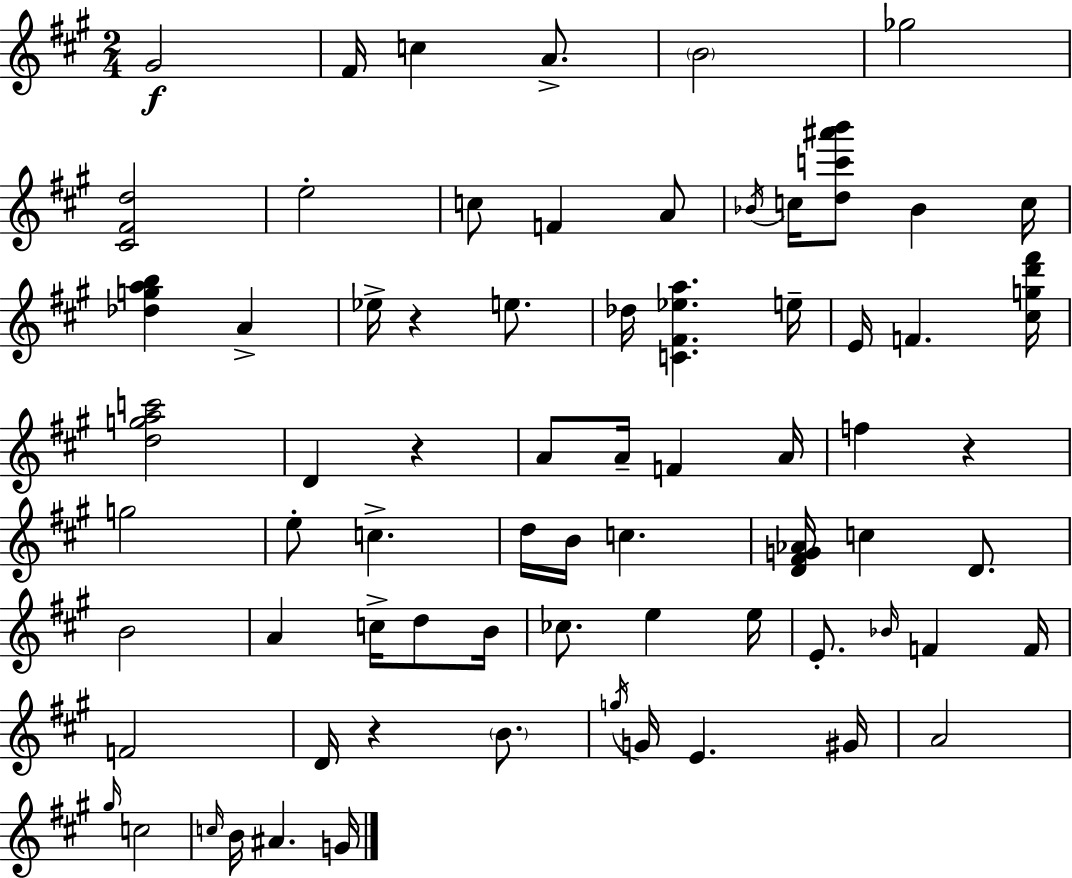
{
  \clef treble
  \numericTimeSignature
  \time 2/4
  \key a \major
  gis'2\f | fis'16 c''4 a'8.-> | \parenthesize b'2 | ges''2 | \break <cis' fis' d''>2 | e''2-. | c''8 f'4 a'8 | \acciaccatura { bes'16 } c''16 <d'' c''' ais''' b'''>8 bes'4 c''16 | \break <des'' g'' a'' b''>4 a'4-> | ees''16-> r4 e''8. | des''16 <c' fis' ees'' a''>4. e''16-- | e'16 f'4. <cis'' g'' d''' fis'''>16 | \break <d'' g'' a'' c'''>2 | d'4 r4 | a'8 a'16-- f'4 a'16 | f''4 r4 | \break g''2 | e''8-. c''4.-> | d''16 b'16 c''4. | <d' fis' g' aes'>16 c''4 d'8. | \break b'2 | a'4 c''16-> d''8 b'16 | ces''8. e''4 e''16 | e'8.-. \grace { bes'16 } f'4 f'16 | \break f'2 | d'16 r4 \parenthesize b'8. | \acciaccatura { g''16 } g'16 e'4. gis'16 | a'2 | \break \grace { gis''16 } c''2 | \grace { c''16 } b'16 ais'4. g'16 | \bar "|."
}